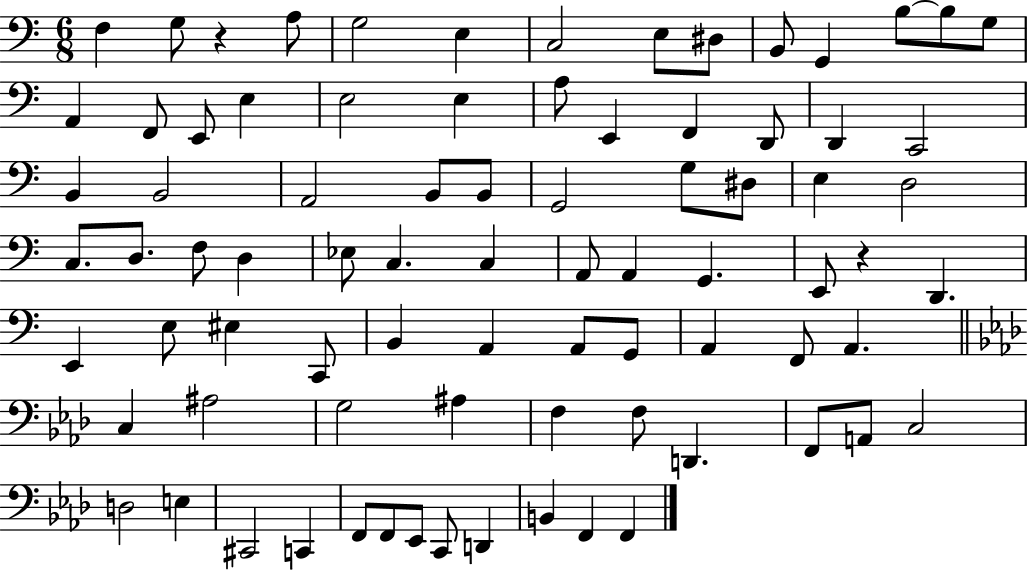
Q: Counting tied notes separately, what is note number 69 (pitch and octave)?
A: D3